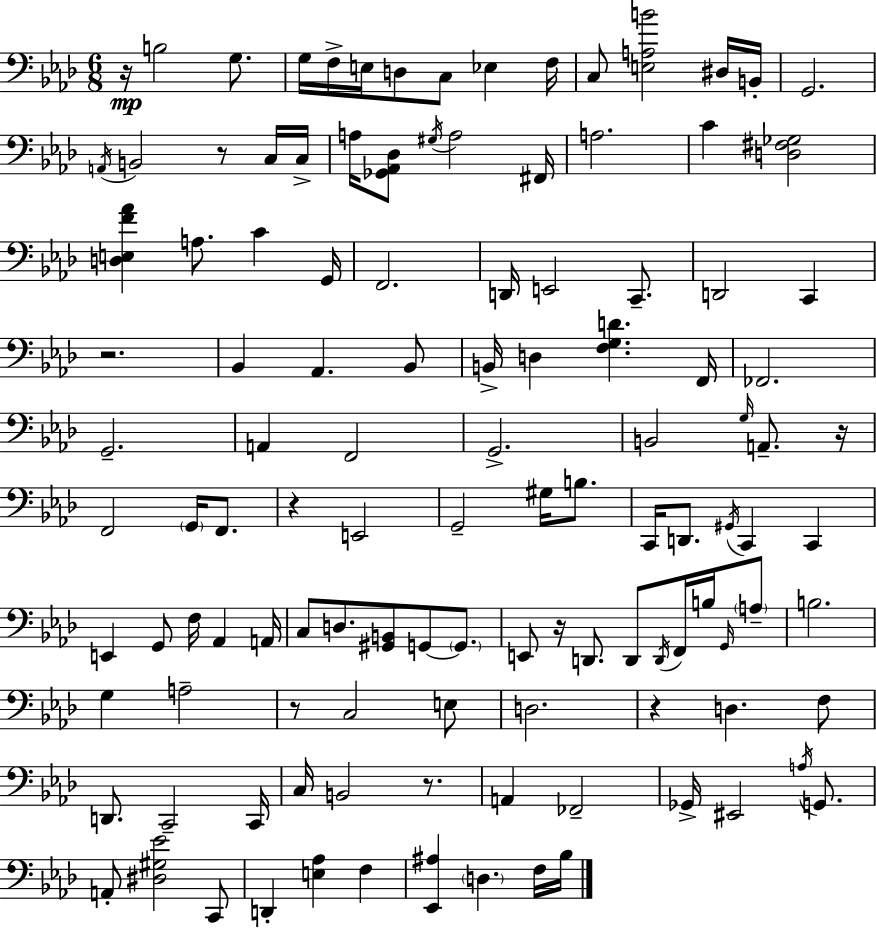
{
  \clef bass
  \numericTimeSignature
  \time 6/8
  \key aes \major
  r16\mp b2 g8. | g16 f16-> e16 d8 c8 ees4 f16 | c8 <e a b'>2 dis16 b,16-. | g,2. | \break \acciaccatura { a,16 } b,2 r8 c16 c16-> | a16 <ges, aes, des>8 \acciaccatura { gis16 } a2 fis,16 | a2. | c'4 <d fis ges>2 | \break <d e f' aes'>4 a8. c'4 g,16 | f,2. | d,16 e,2 c,8.-- | d,2 c,4 | \break r2. | bes,4 aes,4. bes,8 | b,16-> d4 <f g d'>4. f,16 | fes,2. | \break g,2.-- | a,4 f,2 | g,2.-> | b,2 \grace { g16 } a,8.-- r16 | \break f,2 \parenthesize g,16 f,8. | r4 e,2 | g,2-- gis16 b8. | c,16 d,8. \acciaccatura { gis,16 } c,4 c,4 | \break e,4 g,8 f16 aes,4 a,16 | c8 d8. <gis, b,>8 g,8~ \parenthesize g,8. | e,8 r16 d,8. d,8 \acciaccatura { d,16 } f,16 b16 \grace { g,16 } \parenthesize a8-- | b2. | \break g4 a2-- | r8 c2 e8 | d2. | r4 d4. f8 | \break d,8. c,2-- c,16 | c16 b,2 r8. | a,4 fes,2-- | ges,16-> eis,2 \acciaccatura { a16 } g,8. | \break a,8-. <dis gis ees'>2 c,8 | d,4-. <e aes>4 f4 | <ees, ais>4 \parenthesize d4. f16 bes16 | \bar "|."
}